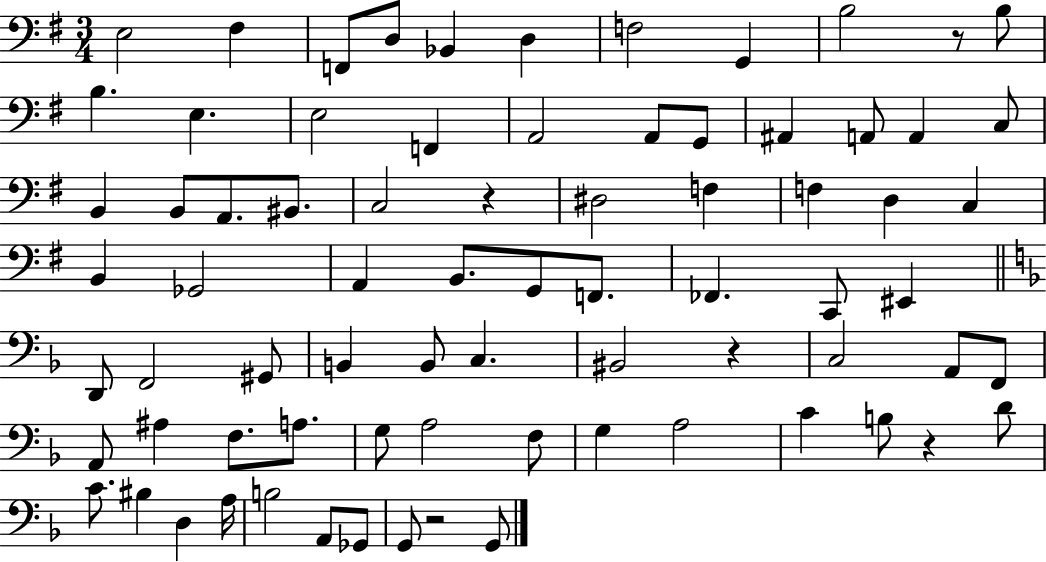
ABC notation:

X:1
T:
M:3/4
L:1/8
K:G clef=bass
E,4 F,2 | =F,, D, _B,,2 D,2 | =F,4 G,,2 | B,4 z B, |
B,3 E,3 | E,4 =F,,2 | A,,4 A,, G,, | ^A,,2 =A,, =A,,2 C, |
B,,2 B,, A,,3/2 ^B,,3/2 | C,4 z2 | ^D,4 =F,2 | =F,2 D,2 C,2 |
B,,2 _G,,4 | A,,2 B,,3/2 G,, =F,,3/2 | _F,,3 C,, ^E,,2 ||
K:F clef=bass
D,, F,,4 ^G,, | =B,,2 =B,, C,3 | ^B,,4 z2 | C,4 A,, F,, |
A,, ^A,2 F,3/2 =A,3/2 | G, A,4 F, | G,2 A,4 | C2 =B, z2 D |
C3/2 ^B,2 D,2 A,/2 | =B,4 A,, _G,, | G,, z4 G,, |]